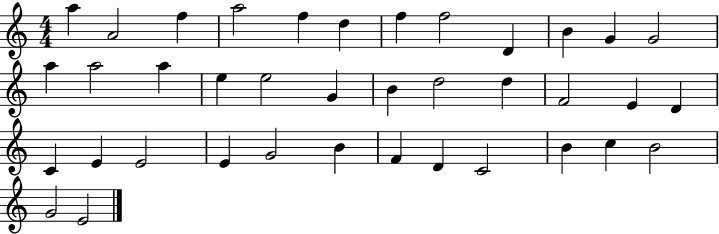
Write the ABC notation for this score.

X:1
T:
M:4/4
L:1/8
K:C
a2 A4 f2 | a4 f2 d2 | f2 f4 D2 | B2 G2 G4 |
a2 a4 a2 | e2 e4 G2 | B2 d4 d2 | F4 E2 D2 |
C2 E2 E4 | E2 G4 B2 | F2 D2 C4 | B2 c2 B4 |
G4 E4 |]